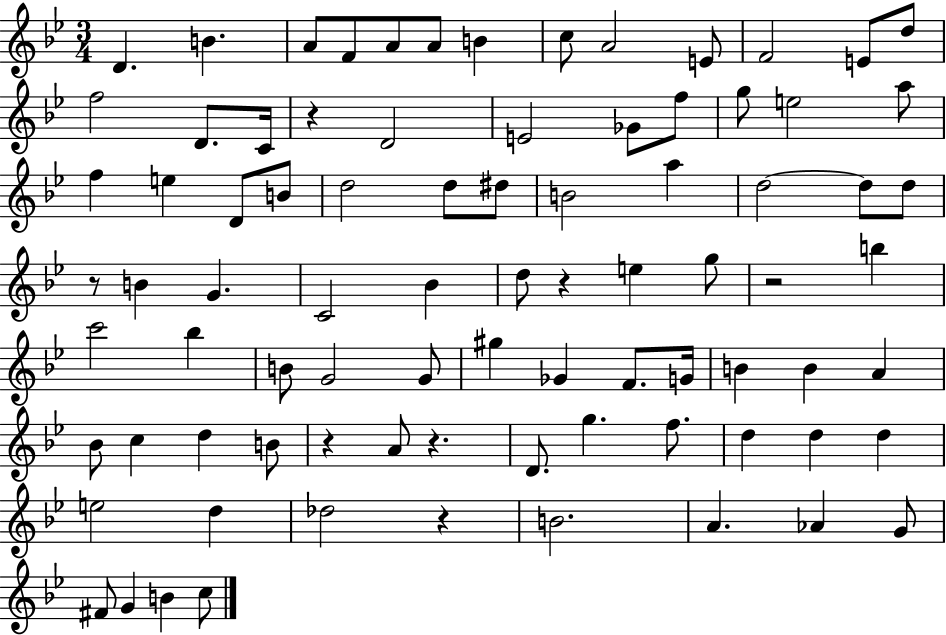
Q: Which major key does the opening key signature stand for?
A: Bb major